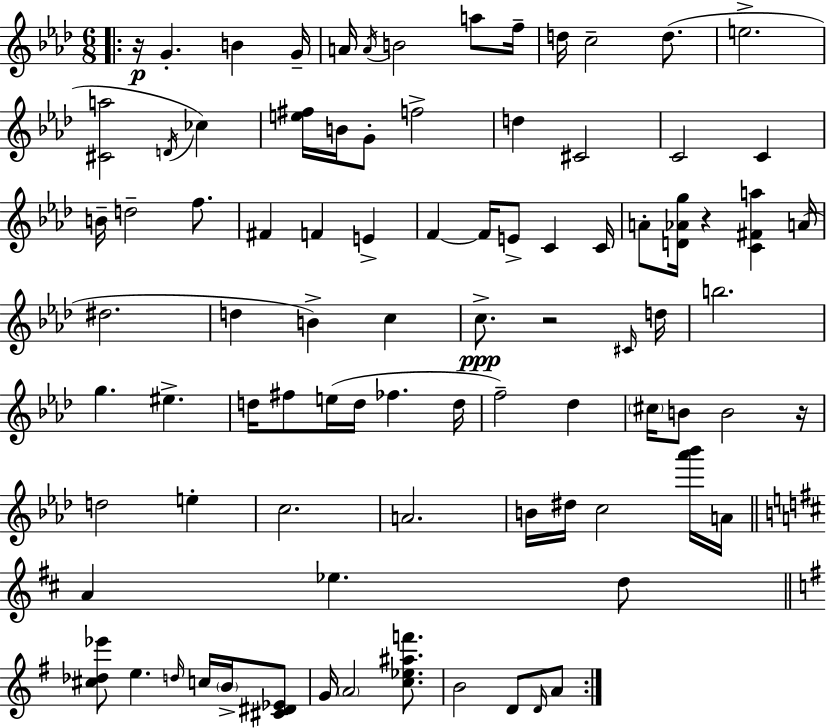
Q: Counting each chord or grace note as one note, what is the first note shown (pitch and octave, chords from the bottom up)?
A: G4